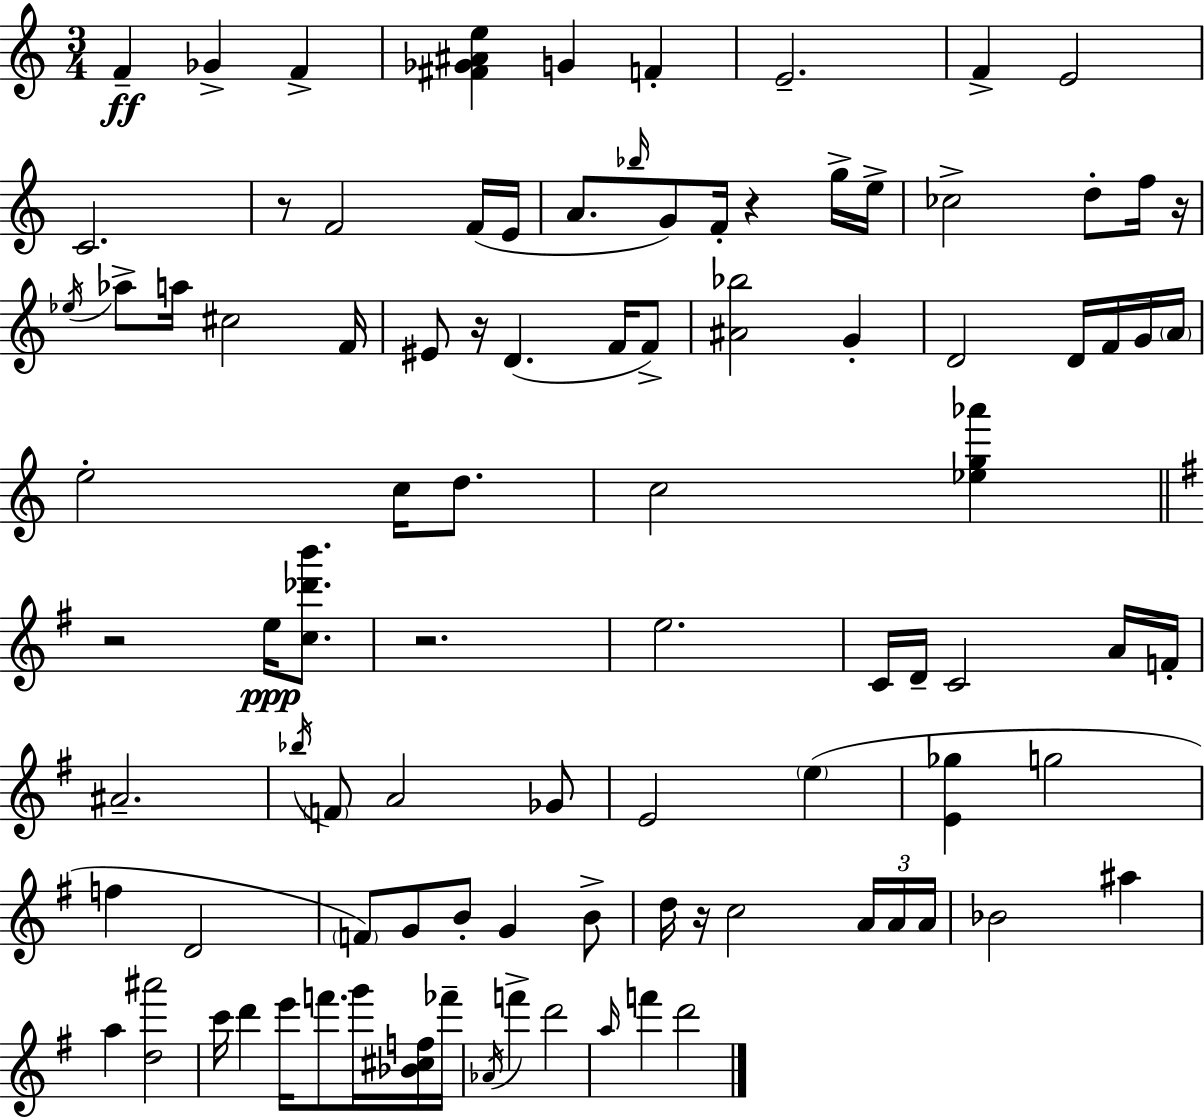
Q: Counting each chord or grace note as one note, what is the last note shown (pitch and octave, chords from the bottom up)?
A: D6